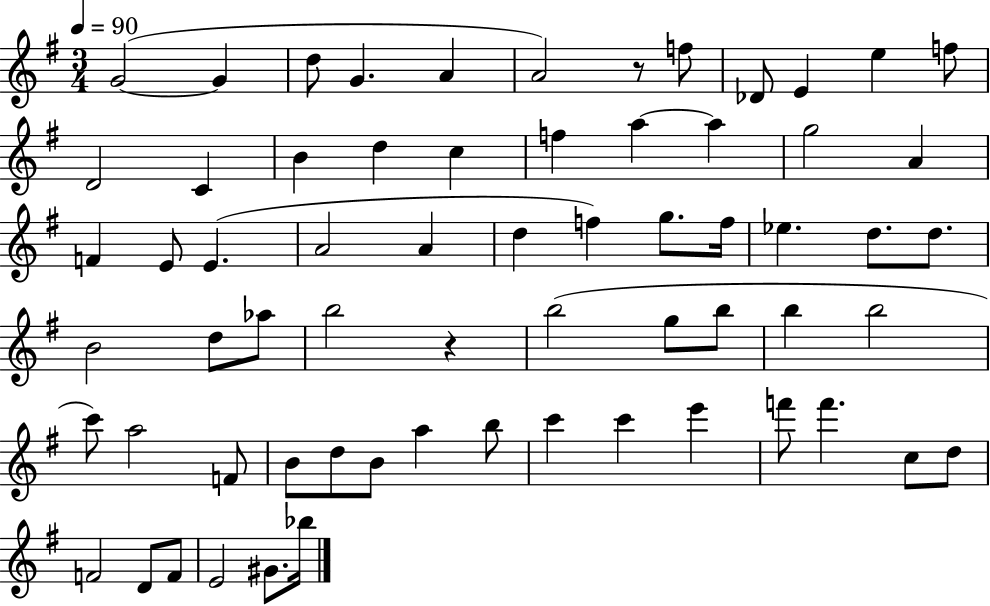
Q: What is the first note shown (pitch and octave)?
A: G4